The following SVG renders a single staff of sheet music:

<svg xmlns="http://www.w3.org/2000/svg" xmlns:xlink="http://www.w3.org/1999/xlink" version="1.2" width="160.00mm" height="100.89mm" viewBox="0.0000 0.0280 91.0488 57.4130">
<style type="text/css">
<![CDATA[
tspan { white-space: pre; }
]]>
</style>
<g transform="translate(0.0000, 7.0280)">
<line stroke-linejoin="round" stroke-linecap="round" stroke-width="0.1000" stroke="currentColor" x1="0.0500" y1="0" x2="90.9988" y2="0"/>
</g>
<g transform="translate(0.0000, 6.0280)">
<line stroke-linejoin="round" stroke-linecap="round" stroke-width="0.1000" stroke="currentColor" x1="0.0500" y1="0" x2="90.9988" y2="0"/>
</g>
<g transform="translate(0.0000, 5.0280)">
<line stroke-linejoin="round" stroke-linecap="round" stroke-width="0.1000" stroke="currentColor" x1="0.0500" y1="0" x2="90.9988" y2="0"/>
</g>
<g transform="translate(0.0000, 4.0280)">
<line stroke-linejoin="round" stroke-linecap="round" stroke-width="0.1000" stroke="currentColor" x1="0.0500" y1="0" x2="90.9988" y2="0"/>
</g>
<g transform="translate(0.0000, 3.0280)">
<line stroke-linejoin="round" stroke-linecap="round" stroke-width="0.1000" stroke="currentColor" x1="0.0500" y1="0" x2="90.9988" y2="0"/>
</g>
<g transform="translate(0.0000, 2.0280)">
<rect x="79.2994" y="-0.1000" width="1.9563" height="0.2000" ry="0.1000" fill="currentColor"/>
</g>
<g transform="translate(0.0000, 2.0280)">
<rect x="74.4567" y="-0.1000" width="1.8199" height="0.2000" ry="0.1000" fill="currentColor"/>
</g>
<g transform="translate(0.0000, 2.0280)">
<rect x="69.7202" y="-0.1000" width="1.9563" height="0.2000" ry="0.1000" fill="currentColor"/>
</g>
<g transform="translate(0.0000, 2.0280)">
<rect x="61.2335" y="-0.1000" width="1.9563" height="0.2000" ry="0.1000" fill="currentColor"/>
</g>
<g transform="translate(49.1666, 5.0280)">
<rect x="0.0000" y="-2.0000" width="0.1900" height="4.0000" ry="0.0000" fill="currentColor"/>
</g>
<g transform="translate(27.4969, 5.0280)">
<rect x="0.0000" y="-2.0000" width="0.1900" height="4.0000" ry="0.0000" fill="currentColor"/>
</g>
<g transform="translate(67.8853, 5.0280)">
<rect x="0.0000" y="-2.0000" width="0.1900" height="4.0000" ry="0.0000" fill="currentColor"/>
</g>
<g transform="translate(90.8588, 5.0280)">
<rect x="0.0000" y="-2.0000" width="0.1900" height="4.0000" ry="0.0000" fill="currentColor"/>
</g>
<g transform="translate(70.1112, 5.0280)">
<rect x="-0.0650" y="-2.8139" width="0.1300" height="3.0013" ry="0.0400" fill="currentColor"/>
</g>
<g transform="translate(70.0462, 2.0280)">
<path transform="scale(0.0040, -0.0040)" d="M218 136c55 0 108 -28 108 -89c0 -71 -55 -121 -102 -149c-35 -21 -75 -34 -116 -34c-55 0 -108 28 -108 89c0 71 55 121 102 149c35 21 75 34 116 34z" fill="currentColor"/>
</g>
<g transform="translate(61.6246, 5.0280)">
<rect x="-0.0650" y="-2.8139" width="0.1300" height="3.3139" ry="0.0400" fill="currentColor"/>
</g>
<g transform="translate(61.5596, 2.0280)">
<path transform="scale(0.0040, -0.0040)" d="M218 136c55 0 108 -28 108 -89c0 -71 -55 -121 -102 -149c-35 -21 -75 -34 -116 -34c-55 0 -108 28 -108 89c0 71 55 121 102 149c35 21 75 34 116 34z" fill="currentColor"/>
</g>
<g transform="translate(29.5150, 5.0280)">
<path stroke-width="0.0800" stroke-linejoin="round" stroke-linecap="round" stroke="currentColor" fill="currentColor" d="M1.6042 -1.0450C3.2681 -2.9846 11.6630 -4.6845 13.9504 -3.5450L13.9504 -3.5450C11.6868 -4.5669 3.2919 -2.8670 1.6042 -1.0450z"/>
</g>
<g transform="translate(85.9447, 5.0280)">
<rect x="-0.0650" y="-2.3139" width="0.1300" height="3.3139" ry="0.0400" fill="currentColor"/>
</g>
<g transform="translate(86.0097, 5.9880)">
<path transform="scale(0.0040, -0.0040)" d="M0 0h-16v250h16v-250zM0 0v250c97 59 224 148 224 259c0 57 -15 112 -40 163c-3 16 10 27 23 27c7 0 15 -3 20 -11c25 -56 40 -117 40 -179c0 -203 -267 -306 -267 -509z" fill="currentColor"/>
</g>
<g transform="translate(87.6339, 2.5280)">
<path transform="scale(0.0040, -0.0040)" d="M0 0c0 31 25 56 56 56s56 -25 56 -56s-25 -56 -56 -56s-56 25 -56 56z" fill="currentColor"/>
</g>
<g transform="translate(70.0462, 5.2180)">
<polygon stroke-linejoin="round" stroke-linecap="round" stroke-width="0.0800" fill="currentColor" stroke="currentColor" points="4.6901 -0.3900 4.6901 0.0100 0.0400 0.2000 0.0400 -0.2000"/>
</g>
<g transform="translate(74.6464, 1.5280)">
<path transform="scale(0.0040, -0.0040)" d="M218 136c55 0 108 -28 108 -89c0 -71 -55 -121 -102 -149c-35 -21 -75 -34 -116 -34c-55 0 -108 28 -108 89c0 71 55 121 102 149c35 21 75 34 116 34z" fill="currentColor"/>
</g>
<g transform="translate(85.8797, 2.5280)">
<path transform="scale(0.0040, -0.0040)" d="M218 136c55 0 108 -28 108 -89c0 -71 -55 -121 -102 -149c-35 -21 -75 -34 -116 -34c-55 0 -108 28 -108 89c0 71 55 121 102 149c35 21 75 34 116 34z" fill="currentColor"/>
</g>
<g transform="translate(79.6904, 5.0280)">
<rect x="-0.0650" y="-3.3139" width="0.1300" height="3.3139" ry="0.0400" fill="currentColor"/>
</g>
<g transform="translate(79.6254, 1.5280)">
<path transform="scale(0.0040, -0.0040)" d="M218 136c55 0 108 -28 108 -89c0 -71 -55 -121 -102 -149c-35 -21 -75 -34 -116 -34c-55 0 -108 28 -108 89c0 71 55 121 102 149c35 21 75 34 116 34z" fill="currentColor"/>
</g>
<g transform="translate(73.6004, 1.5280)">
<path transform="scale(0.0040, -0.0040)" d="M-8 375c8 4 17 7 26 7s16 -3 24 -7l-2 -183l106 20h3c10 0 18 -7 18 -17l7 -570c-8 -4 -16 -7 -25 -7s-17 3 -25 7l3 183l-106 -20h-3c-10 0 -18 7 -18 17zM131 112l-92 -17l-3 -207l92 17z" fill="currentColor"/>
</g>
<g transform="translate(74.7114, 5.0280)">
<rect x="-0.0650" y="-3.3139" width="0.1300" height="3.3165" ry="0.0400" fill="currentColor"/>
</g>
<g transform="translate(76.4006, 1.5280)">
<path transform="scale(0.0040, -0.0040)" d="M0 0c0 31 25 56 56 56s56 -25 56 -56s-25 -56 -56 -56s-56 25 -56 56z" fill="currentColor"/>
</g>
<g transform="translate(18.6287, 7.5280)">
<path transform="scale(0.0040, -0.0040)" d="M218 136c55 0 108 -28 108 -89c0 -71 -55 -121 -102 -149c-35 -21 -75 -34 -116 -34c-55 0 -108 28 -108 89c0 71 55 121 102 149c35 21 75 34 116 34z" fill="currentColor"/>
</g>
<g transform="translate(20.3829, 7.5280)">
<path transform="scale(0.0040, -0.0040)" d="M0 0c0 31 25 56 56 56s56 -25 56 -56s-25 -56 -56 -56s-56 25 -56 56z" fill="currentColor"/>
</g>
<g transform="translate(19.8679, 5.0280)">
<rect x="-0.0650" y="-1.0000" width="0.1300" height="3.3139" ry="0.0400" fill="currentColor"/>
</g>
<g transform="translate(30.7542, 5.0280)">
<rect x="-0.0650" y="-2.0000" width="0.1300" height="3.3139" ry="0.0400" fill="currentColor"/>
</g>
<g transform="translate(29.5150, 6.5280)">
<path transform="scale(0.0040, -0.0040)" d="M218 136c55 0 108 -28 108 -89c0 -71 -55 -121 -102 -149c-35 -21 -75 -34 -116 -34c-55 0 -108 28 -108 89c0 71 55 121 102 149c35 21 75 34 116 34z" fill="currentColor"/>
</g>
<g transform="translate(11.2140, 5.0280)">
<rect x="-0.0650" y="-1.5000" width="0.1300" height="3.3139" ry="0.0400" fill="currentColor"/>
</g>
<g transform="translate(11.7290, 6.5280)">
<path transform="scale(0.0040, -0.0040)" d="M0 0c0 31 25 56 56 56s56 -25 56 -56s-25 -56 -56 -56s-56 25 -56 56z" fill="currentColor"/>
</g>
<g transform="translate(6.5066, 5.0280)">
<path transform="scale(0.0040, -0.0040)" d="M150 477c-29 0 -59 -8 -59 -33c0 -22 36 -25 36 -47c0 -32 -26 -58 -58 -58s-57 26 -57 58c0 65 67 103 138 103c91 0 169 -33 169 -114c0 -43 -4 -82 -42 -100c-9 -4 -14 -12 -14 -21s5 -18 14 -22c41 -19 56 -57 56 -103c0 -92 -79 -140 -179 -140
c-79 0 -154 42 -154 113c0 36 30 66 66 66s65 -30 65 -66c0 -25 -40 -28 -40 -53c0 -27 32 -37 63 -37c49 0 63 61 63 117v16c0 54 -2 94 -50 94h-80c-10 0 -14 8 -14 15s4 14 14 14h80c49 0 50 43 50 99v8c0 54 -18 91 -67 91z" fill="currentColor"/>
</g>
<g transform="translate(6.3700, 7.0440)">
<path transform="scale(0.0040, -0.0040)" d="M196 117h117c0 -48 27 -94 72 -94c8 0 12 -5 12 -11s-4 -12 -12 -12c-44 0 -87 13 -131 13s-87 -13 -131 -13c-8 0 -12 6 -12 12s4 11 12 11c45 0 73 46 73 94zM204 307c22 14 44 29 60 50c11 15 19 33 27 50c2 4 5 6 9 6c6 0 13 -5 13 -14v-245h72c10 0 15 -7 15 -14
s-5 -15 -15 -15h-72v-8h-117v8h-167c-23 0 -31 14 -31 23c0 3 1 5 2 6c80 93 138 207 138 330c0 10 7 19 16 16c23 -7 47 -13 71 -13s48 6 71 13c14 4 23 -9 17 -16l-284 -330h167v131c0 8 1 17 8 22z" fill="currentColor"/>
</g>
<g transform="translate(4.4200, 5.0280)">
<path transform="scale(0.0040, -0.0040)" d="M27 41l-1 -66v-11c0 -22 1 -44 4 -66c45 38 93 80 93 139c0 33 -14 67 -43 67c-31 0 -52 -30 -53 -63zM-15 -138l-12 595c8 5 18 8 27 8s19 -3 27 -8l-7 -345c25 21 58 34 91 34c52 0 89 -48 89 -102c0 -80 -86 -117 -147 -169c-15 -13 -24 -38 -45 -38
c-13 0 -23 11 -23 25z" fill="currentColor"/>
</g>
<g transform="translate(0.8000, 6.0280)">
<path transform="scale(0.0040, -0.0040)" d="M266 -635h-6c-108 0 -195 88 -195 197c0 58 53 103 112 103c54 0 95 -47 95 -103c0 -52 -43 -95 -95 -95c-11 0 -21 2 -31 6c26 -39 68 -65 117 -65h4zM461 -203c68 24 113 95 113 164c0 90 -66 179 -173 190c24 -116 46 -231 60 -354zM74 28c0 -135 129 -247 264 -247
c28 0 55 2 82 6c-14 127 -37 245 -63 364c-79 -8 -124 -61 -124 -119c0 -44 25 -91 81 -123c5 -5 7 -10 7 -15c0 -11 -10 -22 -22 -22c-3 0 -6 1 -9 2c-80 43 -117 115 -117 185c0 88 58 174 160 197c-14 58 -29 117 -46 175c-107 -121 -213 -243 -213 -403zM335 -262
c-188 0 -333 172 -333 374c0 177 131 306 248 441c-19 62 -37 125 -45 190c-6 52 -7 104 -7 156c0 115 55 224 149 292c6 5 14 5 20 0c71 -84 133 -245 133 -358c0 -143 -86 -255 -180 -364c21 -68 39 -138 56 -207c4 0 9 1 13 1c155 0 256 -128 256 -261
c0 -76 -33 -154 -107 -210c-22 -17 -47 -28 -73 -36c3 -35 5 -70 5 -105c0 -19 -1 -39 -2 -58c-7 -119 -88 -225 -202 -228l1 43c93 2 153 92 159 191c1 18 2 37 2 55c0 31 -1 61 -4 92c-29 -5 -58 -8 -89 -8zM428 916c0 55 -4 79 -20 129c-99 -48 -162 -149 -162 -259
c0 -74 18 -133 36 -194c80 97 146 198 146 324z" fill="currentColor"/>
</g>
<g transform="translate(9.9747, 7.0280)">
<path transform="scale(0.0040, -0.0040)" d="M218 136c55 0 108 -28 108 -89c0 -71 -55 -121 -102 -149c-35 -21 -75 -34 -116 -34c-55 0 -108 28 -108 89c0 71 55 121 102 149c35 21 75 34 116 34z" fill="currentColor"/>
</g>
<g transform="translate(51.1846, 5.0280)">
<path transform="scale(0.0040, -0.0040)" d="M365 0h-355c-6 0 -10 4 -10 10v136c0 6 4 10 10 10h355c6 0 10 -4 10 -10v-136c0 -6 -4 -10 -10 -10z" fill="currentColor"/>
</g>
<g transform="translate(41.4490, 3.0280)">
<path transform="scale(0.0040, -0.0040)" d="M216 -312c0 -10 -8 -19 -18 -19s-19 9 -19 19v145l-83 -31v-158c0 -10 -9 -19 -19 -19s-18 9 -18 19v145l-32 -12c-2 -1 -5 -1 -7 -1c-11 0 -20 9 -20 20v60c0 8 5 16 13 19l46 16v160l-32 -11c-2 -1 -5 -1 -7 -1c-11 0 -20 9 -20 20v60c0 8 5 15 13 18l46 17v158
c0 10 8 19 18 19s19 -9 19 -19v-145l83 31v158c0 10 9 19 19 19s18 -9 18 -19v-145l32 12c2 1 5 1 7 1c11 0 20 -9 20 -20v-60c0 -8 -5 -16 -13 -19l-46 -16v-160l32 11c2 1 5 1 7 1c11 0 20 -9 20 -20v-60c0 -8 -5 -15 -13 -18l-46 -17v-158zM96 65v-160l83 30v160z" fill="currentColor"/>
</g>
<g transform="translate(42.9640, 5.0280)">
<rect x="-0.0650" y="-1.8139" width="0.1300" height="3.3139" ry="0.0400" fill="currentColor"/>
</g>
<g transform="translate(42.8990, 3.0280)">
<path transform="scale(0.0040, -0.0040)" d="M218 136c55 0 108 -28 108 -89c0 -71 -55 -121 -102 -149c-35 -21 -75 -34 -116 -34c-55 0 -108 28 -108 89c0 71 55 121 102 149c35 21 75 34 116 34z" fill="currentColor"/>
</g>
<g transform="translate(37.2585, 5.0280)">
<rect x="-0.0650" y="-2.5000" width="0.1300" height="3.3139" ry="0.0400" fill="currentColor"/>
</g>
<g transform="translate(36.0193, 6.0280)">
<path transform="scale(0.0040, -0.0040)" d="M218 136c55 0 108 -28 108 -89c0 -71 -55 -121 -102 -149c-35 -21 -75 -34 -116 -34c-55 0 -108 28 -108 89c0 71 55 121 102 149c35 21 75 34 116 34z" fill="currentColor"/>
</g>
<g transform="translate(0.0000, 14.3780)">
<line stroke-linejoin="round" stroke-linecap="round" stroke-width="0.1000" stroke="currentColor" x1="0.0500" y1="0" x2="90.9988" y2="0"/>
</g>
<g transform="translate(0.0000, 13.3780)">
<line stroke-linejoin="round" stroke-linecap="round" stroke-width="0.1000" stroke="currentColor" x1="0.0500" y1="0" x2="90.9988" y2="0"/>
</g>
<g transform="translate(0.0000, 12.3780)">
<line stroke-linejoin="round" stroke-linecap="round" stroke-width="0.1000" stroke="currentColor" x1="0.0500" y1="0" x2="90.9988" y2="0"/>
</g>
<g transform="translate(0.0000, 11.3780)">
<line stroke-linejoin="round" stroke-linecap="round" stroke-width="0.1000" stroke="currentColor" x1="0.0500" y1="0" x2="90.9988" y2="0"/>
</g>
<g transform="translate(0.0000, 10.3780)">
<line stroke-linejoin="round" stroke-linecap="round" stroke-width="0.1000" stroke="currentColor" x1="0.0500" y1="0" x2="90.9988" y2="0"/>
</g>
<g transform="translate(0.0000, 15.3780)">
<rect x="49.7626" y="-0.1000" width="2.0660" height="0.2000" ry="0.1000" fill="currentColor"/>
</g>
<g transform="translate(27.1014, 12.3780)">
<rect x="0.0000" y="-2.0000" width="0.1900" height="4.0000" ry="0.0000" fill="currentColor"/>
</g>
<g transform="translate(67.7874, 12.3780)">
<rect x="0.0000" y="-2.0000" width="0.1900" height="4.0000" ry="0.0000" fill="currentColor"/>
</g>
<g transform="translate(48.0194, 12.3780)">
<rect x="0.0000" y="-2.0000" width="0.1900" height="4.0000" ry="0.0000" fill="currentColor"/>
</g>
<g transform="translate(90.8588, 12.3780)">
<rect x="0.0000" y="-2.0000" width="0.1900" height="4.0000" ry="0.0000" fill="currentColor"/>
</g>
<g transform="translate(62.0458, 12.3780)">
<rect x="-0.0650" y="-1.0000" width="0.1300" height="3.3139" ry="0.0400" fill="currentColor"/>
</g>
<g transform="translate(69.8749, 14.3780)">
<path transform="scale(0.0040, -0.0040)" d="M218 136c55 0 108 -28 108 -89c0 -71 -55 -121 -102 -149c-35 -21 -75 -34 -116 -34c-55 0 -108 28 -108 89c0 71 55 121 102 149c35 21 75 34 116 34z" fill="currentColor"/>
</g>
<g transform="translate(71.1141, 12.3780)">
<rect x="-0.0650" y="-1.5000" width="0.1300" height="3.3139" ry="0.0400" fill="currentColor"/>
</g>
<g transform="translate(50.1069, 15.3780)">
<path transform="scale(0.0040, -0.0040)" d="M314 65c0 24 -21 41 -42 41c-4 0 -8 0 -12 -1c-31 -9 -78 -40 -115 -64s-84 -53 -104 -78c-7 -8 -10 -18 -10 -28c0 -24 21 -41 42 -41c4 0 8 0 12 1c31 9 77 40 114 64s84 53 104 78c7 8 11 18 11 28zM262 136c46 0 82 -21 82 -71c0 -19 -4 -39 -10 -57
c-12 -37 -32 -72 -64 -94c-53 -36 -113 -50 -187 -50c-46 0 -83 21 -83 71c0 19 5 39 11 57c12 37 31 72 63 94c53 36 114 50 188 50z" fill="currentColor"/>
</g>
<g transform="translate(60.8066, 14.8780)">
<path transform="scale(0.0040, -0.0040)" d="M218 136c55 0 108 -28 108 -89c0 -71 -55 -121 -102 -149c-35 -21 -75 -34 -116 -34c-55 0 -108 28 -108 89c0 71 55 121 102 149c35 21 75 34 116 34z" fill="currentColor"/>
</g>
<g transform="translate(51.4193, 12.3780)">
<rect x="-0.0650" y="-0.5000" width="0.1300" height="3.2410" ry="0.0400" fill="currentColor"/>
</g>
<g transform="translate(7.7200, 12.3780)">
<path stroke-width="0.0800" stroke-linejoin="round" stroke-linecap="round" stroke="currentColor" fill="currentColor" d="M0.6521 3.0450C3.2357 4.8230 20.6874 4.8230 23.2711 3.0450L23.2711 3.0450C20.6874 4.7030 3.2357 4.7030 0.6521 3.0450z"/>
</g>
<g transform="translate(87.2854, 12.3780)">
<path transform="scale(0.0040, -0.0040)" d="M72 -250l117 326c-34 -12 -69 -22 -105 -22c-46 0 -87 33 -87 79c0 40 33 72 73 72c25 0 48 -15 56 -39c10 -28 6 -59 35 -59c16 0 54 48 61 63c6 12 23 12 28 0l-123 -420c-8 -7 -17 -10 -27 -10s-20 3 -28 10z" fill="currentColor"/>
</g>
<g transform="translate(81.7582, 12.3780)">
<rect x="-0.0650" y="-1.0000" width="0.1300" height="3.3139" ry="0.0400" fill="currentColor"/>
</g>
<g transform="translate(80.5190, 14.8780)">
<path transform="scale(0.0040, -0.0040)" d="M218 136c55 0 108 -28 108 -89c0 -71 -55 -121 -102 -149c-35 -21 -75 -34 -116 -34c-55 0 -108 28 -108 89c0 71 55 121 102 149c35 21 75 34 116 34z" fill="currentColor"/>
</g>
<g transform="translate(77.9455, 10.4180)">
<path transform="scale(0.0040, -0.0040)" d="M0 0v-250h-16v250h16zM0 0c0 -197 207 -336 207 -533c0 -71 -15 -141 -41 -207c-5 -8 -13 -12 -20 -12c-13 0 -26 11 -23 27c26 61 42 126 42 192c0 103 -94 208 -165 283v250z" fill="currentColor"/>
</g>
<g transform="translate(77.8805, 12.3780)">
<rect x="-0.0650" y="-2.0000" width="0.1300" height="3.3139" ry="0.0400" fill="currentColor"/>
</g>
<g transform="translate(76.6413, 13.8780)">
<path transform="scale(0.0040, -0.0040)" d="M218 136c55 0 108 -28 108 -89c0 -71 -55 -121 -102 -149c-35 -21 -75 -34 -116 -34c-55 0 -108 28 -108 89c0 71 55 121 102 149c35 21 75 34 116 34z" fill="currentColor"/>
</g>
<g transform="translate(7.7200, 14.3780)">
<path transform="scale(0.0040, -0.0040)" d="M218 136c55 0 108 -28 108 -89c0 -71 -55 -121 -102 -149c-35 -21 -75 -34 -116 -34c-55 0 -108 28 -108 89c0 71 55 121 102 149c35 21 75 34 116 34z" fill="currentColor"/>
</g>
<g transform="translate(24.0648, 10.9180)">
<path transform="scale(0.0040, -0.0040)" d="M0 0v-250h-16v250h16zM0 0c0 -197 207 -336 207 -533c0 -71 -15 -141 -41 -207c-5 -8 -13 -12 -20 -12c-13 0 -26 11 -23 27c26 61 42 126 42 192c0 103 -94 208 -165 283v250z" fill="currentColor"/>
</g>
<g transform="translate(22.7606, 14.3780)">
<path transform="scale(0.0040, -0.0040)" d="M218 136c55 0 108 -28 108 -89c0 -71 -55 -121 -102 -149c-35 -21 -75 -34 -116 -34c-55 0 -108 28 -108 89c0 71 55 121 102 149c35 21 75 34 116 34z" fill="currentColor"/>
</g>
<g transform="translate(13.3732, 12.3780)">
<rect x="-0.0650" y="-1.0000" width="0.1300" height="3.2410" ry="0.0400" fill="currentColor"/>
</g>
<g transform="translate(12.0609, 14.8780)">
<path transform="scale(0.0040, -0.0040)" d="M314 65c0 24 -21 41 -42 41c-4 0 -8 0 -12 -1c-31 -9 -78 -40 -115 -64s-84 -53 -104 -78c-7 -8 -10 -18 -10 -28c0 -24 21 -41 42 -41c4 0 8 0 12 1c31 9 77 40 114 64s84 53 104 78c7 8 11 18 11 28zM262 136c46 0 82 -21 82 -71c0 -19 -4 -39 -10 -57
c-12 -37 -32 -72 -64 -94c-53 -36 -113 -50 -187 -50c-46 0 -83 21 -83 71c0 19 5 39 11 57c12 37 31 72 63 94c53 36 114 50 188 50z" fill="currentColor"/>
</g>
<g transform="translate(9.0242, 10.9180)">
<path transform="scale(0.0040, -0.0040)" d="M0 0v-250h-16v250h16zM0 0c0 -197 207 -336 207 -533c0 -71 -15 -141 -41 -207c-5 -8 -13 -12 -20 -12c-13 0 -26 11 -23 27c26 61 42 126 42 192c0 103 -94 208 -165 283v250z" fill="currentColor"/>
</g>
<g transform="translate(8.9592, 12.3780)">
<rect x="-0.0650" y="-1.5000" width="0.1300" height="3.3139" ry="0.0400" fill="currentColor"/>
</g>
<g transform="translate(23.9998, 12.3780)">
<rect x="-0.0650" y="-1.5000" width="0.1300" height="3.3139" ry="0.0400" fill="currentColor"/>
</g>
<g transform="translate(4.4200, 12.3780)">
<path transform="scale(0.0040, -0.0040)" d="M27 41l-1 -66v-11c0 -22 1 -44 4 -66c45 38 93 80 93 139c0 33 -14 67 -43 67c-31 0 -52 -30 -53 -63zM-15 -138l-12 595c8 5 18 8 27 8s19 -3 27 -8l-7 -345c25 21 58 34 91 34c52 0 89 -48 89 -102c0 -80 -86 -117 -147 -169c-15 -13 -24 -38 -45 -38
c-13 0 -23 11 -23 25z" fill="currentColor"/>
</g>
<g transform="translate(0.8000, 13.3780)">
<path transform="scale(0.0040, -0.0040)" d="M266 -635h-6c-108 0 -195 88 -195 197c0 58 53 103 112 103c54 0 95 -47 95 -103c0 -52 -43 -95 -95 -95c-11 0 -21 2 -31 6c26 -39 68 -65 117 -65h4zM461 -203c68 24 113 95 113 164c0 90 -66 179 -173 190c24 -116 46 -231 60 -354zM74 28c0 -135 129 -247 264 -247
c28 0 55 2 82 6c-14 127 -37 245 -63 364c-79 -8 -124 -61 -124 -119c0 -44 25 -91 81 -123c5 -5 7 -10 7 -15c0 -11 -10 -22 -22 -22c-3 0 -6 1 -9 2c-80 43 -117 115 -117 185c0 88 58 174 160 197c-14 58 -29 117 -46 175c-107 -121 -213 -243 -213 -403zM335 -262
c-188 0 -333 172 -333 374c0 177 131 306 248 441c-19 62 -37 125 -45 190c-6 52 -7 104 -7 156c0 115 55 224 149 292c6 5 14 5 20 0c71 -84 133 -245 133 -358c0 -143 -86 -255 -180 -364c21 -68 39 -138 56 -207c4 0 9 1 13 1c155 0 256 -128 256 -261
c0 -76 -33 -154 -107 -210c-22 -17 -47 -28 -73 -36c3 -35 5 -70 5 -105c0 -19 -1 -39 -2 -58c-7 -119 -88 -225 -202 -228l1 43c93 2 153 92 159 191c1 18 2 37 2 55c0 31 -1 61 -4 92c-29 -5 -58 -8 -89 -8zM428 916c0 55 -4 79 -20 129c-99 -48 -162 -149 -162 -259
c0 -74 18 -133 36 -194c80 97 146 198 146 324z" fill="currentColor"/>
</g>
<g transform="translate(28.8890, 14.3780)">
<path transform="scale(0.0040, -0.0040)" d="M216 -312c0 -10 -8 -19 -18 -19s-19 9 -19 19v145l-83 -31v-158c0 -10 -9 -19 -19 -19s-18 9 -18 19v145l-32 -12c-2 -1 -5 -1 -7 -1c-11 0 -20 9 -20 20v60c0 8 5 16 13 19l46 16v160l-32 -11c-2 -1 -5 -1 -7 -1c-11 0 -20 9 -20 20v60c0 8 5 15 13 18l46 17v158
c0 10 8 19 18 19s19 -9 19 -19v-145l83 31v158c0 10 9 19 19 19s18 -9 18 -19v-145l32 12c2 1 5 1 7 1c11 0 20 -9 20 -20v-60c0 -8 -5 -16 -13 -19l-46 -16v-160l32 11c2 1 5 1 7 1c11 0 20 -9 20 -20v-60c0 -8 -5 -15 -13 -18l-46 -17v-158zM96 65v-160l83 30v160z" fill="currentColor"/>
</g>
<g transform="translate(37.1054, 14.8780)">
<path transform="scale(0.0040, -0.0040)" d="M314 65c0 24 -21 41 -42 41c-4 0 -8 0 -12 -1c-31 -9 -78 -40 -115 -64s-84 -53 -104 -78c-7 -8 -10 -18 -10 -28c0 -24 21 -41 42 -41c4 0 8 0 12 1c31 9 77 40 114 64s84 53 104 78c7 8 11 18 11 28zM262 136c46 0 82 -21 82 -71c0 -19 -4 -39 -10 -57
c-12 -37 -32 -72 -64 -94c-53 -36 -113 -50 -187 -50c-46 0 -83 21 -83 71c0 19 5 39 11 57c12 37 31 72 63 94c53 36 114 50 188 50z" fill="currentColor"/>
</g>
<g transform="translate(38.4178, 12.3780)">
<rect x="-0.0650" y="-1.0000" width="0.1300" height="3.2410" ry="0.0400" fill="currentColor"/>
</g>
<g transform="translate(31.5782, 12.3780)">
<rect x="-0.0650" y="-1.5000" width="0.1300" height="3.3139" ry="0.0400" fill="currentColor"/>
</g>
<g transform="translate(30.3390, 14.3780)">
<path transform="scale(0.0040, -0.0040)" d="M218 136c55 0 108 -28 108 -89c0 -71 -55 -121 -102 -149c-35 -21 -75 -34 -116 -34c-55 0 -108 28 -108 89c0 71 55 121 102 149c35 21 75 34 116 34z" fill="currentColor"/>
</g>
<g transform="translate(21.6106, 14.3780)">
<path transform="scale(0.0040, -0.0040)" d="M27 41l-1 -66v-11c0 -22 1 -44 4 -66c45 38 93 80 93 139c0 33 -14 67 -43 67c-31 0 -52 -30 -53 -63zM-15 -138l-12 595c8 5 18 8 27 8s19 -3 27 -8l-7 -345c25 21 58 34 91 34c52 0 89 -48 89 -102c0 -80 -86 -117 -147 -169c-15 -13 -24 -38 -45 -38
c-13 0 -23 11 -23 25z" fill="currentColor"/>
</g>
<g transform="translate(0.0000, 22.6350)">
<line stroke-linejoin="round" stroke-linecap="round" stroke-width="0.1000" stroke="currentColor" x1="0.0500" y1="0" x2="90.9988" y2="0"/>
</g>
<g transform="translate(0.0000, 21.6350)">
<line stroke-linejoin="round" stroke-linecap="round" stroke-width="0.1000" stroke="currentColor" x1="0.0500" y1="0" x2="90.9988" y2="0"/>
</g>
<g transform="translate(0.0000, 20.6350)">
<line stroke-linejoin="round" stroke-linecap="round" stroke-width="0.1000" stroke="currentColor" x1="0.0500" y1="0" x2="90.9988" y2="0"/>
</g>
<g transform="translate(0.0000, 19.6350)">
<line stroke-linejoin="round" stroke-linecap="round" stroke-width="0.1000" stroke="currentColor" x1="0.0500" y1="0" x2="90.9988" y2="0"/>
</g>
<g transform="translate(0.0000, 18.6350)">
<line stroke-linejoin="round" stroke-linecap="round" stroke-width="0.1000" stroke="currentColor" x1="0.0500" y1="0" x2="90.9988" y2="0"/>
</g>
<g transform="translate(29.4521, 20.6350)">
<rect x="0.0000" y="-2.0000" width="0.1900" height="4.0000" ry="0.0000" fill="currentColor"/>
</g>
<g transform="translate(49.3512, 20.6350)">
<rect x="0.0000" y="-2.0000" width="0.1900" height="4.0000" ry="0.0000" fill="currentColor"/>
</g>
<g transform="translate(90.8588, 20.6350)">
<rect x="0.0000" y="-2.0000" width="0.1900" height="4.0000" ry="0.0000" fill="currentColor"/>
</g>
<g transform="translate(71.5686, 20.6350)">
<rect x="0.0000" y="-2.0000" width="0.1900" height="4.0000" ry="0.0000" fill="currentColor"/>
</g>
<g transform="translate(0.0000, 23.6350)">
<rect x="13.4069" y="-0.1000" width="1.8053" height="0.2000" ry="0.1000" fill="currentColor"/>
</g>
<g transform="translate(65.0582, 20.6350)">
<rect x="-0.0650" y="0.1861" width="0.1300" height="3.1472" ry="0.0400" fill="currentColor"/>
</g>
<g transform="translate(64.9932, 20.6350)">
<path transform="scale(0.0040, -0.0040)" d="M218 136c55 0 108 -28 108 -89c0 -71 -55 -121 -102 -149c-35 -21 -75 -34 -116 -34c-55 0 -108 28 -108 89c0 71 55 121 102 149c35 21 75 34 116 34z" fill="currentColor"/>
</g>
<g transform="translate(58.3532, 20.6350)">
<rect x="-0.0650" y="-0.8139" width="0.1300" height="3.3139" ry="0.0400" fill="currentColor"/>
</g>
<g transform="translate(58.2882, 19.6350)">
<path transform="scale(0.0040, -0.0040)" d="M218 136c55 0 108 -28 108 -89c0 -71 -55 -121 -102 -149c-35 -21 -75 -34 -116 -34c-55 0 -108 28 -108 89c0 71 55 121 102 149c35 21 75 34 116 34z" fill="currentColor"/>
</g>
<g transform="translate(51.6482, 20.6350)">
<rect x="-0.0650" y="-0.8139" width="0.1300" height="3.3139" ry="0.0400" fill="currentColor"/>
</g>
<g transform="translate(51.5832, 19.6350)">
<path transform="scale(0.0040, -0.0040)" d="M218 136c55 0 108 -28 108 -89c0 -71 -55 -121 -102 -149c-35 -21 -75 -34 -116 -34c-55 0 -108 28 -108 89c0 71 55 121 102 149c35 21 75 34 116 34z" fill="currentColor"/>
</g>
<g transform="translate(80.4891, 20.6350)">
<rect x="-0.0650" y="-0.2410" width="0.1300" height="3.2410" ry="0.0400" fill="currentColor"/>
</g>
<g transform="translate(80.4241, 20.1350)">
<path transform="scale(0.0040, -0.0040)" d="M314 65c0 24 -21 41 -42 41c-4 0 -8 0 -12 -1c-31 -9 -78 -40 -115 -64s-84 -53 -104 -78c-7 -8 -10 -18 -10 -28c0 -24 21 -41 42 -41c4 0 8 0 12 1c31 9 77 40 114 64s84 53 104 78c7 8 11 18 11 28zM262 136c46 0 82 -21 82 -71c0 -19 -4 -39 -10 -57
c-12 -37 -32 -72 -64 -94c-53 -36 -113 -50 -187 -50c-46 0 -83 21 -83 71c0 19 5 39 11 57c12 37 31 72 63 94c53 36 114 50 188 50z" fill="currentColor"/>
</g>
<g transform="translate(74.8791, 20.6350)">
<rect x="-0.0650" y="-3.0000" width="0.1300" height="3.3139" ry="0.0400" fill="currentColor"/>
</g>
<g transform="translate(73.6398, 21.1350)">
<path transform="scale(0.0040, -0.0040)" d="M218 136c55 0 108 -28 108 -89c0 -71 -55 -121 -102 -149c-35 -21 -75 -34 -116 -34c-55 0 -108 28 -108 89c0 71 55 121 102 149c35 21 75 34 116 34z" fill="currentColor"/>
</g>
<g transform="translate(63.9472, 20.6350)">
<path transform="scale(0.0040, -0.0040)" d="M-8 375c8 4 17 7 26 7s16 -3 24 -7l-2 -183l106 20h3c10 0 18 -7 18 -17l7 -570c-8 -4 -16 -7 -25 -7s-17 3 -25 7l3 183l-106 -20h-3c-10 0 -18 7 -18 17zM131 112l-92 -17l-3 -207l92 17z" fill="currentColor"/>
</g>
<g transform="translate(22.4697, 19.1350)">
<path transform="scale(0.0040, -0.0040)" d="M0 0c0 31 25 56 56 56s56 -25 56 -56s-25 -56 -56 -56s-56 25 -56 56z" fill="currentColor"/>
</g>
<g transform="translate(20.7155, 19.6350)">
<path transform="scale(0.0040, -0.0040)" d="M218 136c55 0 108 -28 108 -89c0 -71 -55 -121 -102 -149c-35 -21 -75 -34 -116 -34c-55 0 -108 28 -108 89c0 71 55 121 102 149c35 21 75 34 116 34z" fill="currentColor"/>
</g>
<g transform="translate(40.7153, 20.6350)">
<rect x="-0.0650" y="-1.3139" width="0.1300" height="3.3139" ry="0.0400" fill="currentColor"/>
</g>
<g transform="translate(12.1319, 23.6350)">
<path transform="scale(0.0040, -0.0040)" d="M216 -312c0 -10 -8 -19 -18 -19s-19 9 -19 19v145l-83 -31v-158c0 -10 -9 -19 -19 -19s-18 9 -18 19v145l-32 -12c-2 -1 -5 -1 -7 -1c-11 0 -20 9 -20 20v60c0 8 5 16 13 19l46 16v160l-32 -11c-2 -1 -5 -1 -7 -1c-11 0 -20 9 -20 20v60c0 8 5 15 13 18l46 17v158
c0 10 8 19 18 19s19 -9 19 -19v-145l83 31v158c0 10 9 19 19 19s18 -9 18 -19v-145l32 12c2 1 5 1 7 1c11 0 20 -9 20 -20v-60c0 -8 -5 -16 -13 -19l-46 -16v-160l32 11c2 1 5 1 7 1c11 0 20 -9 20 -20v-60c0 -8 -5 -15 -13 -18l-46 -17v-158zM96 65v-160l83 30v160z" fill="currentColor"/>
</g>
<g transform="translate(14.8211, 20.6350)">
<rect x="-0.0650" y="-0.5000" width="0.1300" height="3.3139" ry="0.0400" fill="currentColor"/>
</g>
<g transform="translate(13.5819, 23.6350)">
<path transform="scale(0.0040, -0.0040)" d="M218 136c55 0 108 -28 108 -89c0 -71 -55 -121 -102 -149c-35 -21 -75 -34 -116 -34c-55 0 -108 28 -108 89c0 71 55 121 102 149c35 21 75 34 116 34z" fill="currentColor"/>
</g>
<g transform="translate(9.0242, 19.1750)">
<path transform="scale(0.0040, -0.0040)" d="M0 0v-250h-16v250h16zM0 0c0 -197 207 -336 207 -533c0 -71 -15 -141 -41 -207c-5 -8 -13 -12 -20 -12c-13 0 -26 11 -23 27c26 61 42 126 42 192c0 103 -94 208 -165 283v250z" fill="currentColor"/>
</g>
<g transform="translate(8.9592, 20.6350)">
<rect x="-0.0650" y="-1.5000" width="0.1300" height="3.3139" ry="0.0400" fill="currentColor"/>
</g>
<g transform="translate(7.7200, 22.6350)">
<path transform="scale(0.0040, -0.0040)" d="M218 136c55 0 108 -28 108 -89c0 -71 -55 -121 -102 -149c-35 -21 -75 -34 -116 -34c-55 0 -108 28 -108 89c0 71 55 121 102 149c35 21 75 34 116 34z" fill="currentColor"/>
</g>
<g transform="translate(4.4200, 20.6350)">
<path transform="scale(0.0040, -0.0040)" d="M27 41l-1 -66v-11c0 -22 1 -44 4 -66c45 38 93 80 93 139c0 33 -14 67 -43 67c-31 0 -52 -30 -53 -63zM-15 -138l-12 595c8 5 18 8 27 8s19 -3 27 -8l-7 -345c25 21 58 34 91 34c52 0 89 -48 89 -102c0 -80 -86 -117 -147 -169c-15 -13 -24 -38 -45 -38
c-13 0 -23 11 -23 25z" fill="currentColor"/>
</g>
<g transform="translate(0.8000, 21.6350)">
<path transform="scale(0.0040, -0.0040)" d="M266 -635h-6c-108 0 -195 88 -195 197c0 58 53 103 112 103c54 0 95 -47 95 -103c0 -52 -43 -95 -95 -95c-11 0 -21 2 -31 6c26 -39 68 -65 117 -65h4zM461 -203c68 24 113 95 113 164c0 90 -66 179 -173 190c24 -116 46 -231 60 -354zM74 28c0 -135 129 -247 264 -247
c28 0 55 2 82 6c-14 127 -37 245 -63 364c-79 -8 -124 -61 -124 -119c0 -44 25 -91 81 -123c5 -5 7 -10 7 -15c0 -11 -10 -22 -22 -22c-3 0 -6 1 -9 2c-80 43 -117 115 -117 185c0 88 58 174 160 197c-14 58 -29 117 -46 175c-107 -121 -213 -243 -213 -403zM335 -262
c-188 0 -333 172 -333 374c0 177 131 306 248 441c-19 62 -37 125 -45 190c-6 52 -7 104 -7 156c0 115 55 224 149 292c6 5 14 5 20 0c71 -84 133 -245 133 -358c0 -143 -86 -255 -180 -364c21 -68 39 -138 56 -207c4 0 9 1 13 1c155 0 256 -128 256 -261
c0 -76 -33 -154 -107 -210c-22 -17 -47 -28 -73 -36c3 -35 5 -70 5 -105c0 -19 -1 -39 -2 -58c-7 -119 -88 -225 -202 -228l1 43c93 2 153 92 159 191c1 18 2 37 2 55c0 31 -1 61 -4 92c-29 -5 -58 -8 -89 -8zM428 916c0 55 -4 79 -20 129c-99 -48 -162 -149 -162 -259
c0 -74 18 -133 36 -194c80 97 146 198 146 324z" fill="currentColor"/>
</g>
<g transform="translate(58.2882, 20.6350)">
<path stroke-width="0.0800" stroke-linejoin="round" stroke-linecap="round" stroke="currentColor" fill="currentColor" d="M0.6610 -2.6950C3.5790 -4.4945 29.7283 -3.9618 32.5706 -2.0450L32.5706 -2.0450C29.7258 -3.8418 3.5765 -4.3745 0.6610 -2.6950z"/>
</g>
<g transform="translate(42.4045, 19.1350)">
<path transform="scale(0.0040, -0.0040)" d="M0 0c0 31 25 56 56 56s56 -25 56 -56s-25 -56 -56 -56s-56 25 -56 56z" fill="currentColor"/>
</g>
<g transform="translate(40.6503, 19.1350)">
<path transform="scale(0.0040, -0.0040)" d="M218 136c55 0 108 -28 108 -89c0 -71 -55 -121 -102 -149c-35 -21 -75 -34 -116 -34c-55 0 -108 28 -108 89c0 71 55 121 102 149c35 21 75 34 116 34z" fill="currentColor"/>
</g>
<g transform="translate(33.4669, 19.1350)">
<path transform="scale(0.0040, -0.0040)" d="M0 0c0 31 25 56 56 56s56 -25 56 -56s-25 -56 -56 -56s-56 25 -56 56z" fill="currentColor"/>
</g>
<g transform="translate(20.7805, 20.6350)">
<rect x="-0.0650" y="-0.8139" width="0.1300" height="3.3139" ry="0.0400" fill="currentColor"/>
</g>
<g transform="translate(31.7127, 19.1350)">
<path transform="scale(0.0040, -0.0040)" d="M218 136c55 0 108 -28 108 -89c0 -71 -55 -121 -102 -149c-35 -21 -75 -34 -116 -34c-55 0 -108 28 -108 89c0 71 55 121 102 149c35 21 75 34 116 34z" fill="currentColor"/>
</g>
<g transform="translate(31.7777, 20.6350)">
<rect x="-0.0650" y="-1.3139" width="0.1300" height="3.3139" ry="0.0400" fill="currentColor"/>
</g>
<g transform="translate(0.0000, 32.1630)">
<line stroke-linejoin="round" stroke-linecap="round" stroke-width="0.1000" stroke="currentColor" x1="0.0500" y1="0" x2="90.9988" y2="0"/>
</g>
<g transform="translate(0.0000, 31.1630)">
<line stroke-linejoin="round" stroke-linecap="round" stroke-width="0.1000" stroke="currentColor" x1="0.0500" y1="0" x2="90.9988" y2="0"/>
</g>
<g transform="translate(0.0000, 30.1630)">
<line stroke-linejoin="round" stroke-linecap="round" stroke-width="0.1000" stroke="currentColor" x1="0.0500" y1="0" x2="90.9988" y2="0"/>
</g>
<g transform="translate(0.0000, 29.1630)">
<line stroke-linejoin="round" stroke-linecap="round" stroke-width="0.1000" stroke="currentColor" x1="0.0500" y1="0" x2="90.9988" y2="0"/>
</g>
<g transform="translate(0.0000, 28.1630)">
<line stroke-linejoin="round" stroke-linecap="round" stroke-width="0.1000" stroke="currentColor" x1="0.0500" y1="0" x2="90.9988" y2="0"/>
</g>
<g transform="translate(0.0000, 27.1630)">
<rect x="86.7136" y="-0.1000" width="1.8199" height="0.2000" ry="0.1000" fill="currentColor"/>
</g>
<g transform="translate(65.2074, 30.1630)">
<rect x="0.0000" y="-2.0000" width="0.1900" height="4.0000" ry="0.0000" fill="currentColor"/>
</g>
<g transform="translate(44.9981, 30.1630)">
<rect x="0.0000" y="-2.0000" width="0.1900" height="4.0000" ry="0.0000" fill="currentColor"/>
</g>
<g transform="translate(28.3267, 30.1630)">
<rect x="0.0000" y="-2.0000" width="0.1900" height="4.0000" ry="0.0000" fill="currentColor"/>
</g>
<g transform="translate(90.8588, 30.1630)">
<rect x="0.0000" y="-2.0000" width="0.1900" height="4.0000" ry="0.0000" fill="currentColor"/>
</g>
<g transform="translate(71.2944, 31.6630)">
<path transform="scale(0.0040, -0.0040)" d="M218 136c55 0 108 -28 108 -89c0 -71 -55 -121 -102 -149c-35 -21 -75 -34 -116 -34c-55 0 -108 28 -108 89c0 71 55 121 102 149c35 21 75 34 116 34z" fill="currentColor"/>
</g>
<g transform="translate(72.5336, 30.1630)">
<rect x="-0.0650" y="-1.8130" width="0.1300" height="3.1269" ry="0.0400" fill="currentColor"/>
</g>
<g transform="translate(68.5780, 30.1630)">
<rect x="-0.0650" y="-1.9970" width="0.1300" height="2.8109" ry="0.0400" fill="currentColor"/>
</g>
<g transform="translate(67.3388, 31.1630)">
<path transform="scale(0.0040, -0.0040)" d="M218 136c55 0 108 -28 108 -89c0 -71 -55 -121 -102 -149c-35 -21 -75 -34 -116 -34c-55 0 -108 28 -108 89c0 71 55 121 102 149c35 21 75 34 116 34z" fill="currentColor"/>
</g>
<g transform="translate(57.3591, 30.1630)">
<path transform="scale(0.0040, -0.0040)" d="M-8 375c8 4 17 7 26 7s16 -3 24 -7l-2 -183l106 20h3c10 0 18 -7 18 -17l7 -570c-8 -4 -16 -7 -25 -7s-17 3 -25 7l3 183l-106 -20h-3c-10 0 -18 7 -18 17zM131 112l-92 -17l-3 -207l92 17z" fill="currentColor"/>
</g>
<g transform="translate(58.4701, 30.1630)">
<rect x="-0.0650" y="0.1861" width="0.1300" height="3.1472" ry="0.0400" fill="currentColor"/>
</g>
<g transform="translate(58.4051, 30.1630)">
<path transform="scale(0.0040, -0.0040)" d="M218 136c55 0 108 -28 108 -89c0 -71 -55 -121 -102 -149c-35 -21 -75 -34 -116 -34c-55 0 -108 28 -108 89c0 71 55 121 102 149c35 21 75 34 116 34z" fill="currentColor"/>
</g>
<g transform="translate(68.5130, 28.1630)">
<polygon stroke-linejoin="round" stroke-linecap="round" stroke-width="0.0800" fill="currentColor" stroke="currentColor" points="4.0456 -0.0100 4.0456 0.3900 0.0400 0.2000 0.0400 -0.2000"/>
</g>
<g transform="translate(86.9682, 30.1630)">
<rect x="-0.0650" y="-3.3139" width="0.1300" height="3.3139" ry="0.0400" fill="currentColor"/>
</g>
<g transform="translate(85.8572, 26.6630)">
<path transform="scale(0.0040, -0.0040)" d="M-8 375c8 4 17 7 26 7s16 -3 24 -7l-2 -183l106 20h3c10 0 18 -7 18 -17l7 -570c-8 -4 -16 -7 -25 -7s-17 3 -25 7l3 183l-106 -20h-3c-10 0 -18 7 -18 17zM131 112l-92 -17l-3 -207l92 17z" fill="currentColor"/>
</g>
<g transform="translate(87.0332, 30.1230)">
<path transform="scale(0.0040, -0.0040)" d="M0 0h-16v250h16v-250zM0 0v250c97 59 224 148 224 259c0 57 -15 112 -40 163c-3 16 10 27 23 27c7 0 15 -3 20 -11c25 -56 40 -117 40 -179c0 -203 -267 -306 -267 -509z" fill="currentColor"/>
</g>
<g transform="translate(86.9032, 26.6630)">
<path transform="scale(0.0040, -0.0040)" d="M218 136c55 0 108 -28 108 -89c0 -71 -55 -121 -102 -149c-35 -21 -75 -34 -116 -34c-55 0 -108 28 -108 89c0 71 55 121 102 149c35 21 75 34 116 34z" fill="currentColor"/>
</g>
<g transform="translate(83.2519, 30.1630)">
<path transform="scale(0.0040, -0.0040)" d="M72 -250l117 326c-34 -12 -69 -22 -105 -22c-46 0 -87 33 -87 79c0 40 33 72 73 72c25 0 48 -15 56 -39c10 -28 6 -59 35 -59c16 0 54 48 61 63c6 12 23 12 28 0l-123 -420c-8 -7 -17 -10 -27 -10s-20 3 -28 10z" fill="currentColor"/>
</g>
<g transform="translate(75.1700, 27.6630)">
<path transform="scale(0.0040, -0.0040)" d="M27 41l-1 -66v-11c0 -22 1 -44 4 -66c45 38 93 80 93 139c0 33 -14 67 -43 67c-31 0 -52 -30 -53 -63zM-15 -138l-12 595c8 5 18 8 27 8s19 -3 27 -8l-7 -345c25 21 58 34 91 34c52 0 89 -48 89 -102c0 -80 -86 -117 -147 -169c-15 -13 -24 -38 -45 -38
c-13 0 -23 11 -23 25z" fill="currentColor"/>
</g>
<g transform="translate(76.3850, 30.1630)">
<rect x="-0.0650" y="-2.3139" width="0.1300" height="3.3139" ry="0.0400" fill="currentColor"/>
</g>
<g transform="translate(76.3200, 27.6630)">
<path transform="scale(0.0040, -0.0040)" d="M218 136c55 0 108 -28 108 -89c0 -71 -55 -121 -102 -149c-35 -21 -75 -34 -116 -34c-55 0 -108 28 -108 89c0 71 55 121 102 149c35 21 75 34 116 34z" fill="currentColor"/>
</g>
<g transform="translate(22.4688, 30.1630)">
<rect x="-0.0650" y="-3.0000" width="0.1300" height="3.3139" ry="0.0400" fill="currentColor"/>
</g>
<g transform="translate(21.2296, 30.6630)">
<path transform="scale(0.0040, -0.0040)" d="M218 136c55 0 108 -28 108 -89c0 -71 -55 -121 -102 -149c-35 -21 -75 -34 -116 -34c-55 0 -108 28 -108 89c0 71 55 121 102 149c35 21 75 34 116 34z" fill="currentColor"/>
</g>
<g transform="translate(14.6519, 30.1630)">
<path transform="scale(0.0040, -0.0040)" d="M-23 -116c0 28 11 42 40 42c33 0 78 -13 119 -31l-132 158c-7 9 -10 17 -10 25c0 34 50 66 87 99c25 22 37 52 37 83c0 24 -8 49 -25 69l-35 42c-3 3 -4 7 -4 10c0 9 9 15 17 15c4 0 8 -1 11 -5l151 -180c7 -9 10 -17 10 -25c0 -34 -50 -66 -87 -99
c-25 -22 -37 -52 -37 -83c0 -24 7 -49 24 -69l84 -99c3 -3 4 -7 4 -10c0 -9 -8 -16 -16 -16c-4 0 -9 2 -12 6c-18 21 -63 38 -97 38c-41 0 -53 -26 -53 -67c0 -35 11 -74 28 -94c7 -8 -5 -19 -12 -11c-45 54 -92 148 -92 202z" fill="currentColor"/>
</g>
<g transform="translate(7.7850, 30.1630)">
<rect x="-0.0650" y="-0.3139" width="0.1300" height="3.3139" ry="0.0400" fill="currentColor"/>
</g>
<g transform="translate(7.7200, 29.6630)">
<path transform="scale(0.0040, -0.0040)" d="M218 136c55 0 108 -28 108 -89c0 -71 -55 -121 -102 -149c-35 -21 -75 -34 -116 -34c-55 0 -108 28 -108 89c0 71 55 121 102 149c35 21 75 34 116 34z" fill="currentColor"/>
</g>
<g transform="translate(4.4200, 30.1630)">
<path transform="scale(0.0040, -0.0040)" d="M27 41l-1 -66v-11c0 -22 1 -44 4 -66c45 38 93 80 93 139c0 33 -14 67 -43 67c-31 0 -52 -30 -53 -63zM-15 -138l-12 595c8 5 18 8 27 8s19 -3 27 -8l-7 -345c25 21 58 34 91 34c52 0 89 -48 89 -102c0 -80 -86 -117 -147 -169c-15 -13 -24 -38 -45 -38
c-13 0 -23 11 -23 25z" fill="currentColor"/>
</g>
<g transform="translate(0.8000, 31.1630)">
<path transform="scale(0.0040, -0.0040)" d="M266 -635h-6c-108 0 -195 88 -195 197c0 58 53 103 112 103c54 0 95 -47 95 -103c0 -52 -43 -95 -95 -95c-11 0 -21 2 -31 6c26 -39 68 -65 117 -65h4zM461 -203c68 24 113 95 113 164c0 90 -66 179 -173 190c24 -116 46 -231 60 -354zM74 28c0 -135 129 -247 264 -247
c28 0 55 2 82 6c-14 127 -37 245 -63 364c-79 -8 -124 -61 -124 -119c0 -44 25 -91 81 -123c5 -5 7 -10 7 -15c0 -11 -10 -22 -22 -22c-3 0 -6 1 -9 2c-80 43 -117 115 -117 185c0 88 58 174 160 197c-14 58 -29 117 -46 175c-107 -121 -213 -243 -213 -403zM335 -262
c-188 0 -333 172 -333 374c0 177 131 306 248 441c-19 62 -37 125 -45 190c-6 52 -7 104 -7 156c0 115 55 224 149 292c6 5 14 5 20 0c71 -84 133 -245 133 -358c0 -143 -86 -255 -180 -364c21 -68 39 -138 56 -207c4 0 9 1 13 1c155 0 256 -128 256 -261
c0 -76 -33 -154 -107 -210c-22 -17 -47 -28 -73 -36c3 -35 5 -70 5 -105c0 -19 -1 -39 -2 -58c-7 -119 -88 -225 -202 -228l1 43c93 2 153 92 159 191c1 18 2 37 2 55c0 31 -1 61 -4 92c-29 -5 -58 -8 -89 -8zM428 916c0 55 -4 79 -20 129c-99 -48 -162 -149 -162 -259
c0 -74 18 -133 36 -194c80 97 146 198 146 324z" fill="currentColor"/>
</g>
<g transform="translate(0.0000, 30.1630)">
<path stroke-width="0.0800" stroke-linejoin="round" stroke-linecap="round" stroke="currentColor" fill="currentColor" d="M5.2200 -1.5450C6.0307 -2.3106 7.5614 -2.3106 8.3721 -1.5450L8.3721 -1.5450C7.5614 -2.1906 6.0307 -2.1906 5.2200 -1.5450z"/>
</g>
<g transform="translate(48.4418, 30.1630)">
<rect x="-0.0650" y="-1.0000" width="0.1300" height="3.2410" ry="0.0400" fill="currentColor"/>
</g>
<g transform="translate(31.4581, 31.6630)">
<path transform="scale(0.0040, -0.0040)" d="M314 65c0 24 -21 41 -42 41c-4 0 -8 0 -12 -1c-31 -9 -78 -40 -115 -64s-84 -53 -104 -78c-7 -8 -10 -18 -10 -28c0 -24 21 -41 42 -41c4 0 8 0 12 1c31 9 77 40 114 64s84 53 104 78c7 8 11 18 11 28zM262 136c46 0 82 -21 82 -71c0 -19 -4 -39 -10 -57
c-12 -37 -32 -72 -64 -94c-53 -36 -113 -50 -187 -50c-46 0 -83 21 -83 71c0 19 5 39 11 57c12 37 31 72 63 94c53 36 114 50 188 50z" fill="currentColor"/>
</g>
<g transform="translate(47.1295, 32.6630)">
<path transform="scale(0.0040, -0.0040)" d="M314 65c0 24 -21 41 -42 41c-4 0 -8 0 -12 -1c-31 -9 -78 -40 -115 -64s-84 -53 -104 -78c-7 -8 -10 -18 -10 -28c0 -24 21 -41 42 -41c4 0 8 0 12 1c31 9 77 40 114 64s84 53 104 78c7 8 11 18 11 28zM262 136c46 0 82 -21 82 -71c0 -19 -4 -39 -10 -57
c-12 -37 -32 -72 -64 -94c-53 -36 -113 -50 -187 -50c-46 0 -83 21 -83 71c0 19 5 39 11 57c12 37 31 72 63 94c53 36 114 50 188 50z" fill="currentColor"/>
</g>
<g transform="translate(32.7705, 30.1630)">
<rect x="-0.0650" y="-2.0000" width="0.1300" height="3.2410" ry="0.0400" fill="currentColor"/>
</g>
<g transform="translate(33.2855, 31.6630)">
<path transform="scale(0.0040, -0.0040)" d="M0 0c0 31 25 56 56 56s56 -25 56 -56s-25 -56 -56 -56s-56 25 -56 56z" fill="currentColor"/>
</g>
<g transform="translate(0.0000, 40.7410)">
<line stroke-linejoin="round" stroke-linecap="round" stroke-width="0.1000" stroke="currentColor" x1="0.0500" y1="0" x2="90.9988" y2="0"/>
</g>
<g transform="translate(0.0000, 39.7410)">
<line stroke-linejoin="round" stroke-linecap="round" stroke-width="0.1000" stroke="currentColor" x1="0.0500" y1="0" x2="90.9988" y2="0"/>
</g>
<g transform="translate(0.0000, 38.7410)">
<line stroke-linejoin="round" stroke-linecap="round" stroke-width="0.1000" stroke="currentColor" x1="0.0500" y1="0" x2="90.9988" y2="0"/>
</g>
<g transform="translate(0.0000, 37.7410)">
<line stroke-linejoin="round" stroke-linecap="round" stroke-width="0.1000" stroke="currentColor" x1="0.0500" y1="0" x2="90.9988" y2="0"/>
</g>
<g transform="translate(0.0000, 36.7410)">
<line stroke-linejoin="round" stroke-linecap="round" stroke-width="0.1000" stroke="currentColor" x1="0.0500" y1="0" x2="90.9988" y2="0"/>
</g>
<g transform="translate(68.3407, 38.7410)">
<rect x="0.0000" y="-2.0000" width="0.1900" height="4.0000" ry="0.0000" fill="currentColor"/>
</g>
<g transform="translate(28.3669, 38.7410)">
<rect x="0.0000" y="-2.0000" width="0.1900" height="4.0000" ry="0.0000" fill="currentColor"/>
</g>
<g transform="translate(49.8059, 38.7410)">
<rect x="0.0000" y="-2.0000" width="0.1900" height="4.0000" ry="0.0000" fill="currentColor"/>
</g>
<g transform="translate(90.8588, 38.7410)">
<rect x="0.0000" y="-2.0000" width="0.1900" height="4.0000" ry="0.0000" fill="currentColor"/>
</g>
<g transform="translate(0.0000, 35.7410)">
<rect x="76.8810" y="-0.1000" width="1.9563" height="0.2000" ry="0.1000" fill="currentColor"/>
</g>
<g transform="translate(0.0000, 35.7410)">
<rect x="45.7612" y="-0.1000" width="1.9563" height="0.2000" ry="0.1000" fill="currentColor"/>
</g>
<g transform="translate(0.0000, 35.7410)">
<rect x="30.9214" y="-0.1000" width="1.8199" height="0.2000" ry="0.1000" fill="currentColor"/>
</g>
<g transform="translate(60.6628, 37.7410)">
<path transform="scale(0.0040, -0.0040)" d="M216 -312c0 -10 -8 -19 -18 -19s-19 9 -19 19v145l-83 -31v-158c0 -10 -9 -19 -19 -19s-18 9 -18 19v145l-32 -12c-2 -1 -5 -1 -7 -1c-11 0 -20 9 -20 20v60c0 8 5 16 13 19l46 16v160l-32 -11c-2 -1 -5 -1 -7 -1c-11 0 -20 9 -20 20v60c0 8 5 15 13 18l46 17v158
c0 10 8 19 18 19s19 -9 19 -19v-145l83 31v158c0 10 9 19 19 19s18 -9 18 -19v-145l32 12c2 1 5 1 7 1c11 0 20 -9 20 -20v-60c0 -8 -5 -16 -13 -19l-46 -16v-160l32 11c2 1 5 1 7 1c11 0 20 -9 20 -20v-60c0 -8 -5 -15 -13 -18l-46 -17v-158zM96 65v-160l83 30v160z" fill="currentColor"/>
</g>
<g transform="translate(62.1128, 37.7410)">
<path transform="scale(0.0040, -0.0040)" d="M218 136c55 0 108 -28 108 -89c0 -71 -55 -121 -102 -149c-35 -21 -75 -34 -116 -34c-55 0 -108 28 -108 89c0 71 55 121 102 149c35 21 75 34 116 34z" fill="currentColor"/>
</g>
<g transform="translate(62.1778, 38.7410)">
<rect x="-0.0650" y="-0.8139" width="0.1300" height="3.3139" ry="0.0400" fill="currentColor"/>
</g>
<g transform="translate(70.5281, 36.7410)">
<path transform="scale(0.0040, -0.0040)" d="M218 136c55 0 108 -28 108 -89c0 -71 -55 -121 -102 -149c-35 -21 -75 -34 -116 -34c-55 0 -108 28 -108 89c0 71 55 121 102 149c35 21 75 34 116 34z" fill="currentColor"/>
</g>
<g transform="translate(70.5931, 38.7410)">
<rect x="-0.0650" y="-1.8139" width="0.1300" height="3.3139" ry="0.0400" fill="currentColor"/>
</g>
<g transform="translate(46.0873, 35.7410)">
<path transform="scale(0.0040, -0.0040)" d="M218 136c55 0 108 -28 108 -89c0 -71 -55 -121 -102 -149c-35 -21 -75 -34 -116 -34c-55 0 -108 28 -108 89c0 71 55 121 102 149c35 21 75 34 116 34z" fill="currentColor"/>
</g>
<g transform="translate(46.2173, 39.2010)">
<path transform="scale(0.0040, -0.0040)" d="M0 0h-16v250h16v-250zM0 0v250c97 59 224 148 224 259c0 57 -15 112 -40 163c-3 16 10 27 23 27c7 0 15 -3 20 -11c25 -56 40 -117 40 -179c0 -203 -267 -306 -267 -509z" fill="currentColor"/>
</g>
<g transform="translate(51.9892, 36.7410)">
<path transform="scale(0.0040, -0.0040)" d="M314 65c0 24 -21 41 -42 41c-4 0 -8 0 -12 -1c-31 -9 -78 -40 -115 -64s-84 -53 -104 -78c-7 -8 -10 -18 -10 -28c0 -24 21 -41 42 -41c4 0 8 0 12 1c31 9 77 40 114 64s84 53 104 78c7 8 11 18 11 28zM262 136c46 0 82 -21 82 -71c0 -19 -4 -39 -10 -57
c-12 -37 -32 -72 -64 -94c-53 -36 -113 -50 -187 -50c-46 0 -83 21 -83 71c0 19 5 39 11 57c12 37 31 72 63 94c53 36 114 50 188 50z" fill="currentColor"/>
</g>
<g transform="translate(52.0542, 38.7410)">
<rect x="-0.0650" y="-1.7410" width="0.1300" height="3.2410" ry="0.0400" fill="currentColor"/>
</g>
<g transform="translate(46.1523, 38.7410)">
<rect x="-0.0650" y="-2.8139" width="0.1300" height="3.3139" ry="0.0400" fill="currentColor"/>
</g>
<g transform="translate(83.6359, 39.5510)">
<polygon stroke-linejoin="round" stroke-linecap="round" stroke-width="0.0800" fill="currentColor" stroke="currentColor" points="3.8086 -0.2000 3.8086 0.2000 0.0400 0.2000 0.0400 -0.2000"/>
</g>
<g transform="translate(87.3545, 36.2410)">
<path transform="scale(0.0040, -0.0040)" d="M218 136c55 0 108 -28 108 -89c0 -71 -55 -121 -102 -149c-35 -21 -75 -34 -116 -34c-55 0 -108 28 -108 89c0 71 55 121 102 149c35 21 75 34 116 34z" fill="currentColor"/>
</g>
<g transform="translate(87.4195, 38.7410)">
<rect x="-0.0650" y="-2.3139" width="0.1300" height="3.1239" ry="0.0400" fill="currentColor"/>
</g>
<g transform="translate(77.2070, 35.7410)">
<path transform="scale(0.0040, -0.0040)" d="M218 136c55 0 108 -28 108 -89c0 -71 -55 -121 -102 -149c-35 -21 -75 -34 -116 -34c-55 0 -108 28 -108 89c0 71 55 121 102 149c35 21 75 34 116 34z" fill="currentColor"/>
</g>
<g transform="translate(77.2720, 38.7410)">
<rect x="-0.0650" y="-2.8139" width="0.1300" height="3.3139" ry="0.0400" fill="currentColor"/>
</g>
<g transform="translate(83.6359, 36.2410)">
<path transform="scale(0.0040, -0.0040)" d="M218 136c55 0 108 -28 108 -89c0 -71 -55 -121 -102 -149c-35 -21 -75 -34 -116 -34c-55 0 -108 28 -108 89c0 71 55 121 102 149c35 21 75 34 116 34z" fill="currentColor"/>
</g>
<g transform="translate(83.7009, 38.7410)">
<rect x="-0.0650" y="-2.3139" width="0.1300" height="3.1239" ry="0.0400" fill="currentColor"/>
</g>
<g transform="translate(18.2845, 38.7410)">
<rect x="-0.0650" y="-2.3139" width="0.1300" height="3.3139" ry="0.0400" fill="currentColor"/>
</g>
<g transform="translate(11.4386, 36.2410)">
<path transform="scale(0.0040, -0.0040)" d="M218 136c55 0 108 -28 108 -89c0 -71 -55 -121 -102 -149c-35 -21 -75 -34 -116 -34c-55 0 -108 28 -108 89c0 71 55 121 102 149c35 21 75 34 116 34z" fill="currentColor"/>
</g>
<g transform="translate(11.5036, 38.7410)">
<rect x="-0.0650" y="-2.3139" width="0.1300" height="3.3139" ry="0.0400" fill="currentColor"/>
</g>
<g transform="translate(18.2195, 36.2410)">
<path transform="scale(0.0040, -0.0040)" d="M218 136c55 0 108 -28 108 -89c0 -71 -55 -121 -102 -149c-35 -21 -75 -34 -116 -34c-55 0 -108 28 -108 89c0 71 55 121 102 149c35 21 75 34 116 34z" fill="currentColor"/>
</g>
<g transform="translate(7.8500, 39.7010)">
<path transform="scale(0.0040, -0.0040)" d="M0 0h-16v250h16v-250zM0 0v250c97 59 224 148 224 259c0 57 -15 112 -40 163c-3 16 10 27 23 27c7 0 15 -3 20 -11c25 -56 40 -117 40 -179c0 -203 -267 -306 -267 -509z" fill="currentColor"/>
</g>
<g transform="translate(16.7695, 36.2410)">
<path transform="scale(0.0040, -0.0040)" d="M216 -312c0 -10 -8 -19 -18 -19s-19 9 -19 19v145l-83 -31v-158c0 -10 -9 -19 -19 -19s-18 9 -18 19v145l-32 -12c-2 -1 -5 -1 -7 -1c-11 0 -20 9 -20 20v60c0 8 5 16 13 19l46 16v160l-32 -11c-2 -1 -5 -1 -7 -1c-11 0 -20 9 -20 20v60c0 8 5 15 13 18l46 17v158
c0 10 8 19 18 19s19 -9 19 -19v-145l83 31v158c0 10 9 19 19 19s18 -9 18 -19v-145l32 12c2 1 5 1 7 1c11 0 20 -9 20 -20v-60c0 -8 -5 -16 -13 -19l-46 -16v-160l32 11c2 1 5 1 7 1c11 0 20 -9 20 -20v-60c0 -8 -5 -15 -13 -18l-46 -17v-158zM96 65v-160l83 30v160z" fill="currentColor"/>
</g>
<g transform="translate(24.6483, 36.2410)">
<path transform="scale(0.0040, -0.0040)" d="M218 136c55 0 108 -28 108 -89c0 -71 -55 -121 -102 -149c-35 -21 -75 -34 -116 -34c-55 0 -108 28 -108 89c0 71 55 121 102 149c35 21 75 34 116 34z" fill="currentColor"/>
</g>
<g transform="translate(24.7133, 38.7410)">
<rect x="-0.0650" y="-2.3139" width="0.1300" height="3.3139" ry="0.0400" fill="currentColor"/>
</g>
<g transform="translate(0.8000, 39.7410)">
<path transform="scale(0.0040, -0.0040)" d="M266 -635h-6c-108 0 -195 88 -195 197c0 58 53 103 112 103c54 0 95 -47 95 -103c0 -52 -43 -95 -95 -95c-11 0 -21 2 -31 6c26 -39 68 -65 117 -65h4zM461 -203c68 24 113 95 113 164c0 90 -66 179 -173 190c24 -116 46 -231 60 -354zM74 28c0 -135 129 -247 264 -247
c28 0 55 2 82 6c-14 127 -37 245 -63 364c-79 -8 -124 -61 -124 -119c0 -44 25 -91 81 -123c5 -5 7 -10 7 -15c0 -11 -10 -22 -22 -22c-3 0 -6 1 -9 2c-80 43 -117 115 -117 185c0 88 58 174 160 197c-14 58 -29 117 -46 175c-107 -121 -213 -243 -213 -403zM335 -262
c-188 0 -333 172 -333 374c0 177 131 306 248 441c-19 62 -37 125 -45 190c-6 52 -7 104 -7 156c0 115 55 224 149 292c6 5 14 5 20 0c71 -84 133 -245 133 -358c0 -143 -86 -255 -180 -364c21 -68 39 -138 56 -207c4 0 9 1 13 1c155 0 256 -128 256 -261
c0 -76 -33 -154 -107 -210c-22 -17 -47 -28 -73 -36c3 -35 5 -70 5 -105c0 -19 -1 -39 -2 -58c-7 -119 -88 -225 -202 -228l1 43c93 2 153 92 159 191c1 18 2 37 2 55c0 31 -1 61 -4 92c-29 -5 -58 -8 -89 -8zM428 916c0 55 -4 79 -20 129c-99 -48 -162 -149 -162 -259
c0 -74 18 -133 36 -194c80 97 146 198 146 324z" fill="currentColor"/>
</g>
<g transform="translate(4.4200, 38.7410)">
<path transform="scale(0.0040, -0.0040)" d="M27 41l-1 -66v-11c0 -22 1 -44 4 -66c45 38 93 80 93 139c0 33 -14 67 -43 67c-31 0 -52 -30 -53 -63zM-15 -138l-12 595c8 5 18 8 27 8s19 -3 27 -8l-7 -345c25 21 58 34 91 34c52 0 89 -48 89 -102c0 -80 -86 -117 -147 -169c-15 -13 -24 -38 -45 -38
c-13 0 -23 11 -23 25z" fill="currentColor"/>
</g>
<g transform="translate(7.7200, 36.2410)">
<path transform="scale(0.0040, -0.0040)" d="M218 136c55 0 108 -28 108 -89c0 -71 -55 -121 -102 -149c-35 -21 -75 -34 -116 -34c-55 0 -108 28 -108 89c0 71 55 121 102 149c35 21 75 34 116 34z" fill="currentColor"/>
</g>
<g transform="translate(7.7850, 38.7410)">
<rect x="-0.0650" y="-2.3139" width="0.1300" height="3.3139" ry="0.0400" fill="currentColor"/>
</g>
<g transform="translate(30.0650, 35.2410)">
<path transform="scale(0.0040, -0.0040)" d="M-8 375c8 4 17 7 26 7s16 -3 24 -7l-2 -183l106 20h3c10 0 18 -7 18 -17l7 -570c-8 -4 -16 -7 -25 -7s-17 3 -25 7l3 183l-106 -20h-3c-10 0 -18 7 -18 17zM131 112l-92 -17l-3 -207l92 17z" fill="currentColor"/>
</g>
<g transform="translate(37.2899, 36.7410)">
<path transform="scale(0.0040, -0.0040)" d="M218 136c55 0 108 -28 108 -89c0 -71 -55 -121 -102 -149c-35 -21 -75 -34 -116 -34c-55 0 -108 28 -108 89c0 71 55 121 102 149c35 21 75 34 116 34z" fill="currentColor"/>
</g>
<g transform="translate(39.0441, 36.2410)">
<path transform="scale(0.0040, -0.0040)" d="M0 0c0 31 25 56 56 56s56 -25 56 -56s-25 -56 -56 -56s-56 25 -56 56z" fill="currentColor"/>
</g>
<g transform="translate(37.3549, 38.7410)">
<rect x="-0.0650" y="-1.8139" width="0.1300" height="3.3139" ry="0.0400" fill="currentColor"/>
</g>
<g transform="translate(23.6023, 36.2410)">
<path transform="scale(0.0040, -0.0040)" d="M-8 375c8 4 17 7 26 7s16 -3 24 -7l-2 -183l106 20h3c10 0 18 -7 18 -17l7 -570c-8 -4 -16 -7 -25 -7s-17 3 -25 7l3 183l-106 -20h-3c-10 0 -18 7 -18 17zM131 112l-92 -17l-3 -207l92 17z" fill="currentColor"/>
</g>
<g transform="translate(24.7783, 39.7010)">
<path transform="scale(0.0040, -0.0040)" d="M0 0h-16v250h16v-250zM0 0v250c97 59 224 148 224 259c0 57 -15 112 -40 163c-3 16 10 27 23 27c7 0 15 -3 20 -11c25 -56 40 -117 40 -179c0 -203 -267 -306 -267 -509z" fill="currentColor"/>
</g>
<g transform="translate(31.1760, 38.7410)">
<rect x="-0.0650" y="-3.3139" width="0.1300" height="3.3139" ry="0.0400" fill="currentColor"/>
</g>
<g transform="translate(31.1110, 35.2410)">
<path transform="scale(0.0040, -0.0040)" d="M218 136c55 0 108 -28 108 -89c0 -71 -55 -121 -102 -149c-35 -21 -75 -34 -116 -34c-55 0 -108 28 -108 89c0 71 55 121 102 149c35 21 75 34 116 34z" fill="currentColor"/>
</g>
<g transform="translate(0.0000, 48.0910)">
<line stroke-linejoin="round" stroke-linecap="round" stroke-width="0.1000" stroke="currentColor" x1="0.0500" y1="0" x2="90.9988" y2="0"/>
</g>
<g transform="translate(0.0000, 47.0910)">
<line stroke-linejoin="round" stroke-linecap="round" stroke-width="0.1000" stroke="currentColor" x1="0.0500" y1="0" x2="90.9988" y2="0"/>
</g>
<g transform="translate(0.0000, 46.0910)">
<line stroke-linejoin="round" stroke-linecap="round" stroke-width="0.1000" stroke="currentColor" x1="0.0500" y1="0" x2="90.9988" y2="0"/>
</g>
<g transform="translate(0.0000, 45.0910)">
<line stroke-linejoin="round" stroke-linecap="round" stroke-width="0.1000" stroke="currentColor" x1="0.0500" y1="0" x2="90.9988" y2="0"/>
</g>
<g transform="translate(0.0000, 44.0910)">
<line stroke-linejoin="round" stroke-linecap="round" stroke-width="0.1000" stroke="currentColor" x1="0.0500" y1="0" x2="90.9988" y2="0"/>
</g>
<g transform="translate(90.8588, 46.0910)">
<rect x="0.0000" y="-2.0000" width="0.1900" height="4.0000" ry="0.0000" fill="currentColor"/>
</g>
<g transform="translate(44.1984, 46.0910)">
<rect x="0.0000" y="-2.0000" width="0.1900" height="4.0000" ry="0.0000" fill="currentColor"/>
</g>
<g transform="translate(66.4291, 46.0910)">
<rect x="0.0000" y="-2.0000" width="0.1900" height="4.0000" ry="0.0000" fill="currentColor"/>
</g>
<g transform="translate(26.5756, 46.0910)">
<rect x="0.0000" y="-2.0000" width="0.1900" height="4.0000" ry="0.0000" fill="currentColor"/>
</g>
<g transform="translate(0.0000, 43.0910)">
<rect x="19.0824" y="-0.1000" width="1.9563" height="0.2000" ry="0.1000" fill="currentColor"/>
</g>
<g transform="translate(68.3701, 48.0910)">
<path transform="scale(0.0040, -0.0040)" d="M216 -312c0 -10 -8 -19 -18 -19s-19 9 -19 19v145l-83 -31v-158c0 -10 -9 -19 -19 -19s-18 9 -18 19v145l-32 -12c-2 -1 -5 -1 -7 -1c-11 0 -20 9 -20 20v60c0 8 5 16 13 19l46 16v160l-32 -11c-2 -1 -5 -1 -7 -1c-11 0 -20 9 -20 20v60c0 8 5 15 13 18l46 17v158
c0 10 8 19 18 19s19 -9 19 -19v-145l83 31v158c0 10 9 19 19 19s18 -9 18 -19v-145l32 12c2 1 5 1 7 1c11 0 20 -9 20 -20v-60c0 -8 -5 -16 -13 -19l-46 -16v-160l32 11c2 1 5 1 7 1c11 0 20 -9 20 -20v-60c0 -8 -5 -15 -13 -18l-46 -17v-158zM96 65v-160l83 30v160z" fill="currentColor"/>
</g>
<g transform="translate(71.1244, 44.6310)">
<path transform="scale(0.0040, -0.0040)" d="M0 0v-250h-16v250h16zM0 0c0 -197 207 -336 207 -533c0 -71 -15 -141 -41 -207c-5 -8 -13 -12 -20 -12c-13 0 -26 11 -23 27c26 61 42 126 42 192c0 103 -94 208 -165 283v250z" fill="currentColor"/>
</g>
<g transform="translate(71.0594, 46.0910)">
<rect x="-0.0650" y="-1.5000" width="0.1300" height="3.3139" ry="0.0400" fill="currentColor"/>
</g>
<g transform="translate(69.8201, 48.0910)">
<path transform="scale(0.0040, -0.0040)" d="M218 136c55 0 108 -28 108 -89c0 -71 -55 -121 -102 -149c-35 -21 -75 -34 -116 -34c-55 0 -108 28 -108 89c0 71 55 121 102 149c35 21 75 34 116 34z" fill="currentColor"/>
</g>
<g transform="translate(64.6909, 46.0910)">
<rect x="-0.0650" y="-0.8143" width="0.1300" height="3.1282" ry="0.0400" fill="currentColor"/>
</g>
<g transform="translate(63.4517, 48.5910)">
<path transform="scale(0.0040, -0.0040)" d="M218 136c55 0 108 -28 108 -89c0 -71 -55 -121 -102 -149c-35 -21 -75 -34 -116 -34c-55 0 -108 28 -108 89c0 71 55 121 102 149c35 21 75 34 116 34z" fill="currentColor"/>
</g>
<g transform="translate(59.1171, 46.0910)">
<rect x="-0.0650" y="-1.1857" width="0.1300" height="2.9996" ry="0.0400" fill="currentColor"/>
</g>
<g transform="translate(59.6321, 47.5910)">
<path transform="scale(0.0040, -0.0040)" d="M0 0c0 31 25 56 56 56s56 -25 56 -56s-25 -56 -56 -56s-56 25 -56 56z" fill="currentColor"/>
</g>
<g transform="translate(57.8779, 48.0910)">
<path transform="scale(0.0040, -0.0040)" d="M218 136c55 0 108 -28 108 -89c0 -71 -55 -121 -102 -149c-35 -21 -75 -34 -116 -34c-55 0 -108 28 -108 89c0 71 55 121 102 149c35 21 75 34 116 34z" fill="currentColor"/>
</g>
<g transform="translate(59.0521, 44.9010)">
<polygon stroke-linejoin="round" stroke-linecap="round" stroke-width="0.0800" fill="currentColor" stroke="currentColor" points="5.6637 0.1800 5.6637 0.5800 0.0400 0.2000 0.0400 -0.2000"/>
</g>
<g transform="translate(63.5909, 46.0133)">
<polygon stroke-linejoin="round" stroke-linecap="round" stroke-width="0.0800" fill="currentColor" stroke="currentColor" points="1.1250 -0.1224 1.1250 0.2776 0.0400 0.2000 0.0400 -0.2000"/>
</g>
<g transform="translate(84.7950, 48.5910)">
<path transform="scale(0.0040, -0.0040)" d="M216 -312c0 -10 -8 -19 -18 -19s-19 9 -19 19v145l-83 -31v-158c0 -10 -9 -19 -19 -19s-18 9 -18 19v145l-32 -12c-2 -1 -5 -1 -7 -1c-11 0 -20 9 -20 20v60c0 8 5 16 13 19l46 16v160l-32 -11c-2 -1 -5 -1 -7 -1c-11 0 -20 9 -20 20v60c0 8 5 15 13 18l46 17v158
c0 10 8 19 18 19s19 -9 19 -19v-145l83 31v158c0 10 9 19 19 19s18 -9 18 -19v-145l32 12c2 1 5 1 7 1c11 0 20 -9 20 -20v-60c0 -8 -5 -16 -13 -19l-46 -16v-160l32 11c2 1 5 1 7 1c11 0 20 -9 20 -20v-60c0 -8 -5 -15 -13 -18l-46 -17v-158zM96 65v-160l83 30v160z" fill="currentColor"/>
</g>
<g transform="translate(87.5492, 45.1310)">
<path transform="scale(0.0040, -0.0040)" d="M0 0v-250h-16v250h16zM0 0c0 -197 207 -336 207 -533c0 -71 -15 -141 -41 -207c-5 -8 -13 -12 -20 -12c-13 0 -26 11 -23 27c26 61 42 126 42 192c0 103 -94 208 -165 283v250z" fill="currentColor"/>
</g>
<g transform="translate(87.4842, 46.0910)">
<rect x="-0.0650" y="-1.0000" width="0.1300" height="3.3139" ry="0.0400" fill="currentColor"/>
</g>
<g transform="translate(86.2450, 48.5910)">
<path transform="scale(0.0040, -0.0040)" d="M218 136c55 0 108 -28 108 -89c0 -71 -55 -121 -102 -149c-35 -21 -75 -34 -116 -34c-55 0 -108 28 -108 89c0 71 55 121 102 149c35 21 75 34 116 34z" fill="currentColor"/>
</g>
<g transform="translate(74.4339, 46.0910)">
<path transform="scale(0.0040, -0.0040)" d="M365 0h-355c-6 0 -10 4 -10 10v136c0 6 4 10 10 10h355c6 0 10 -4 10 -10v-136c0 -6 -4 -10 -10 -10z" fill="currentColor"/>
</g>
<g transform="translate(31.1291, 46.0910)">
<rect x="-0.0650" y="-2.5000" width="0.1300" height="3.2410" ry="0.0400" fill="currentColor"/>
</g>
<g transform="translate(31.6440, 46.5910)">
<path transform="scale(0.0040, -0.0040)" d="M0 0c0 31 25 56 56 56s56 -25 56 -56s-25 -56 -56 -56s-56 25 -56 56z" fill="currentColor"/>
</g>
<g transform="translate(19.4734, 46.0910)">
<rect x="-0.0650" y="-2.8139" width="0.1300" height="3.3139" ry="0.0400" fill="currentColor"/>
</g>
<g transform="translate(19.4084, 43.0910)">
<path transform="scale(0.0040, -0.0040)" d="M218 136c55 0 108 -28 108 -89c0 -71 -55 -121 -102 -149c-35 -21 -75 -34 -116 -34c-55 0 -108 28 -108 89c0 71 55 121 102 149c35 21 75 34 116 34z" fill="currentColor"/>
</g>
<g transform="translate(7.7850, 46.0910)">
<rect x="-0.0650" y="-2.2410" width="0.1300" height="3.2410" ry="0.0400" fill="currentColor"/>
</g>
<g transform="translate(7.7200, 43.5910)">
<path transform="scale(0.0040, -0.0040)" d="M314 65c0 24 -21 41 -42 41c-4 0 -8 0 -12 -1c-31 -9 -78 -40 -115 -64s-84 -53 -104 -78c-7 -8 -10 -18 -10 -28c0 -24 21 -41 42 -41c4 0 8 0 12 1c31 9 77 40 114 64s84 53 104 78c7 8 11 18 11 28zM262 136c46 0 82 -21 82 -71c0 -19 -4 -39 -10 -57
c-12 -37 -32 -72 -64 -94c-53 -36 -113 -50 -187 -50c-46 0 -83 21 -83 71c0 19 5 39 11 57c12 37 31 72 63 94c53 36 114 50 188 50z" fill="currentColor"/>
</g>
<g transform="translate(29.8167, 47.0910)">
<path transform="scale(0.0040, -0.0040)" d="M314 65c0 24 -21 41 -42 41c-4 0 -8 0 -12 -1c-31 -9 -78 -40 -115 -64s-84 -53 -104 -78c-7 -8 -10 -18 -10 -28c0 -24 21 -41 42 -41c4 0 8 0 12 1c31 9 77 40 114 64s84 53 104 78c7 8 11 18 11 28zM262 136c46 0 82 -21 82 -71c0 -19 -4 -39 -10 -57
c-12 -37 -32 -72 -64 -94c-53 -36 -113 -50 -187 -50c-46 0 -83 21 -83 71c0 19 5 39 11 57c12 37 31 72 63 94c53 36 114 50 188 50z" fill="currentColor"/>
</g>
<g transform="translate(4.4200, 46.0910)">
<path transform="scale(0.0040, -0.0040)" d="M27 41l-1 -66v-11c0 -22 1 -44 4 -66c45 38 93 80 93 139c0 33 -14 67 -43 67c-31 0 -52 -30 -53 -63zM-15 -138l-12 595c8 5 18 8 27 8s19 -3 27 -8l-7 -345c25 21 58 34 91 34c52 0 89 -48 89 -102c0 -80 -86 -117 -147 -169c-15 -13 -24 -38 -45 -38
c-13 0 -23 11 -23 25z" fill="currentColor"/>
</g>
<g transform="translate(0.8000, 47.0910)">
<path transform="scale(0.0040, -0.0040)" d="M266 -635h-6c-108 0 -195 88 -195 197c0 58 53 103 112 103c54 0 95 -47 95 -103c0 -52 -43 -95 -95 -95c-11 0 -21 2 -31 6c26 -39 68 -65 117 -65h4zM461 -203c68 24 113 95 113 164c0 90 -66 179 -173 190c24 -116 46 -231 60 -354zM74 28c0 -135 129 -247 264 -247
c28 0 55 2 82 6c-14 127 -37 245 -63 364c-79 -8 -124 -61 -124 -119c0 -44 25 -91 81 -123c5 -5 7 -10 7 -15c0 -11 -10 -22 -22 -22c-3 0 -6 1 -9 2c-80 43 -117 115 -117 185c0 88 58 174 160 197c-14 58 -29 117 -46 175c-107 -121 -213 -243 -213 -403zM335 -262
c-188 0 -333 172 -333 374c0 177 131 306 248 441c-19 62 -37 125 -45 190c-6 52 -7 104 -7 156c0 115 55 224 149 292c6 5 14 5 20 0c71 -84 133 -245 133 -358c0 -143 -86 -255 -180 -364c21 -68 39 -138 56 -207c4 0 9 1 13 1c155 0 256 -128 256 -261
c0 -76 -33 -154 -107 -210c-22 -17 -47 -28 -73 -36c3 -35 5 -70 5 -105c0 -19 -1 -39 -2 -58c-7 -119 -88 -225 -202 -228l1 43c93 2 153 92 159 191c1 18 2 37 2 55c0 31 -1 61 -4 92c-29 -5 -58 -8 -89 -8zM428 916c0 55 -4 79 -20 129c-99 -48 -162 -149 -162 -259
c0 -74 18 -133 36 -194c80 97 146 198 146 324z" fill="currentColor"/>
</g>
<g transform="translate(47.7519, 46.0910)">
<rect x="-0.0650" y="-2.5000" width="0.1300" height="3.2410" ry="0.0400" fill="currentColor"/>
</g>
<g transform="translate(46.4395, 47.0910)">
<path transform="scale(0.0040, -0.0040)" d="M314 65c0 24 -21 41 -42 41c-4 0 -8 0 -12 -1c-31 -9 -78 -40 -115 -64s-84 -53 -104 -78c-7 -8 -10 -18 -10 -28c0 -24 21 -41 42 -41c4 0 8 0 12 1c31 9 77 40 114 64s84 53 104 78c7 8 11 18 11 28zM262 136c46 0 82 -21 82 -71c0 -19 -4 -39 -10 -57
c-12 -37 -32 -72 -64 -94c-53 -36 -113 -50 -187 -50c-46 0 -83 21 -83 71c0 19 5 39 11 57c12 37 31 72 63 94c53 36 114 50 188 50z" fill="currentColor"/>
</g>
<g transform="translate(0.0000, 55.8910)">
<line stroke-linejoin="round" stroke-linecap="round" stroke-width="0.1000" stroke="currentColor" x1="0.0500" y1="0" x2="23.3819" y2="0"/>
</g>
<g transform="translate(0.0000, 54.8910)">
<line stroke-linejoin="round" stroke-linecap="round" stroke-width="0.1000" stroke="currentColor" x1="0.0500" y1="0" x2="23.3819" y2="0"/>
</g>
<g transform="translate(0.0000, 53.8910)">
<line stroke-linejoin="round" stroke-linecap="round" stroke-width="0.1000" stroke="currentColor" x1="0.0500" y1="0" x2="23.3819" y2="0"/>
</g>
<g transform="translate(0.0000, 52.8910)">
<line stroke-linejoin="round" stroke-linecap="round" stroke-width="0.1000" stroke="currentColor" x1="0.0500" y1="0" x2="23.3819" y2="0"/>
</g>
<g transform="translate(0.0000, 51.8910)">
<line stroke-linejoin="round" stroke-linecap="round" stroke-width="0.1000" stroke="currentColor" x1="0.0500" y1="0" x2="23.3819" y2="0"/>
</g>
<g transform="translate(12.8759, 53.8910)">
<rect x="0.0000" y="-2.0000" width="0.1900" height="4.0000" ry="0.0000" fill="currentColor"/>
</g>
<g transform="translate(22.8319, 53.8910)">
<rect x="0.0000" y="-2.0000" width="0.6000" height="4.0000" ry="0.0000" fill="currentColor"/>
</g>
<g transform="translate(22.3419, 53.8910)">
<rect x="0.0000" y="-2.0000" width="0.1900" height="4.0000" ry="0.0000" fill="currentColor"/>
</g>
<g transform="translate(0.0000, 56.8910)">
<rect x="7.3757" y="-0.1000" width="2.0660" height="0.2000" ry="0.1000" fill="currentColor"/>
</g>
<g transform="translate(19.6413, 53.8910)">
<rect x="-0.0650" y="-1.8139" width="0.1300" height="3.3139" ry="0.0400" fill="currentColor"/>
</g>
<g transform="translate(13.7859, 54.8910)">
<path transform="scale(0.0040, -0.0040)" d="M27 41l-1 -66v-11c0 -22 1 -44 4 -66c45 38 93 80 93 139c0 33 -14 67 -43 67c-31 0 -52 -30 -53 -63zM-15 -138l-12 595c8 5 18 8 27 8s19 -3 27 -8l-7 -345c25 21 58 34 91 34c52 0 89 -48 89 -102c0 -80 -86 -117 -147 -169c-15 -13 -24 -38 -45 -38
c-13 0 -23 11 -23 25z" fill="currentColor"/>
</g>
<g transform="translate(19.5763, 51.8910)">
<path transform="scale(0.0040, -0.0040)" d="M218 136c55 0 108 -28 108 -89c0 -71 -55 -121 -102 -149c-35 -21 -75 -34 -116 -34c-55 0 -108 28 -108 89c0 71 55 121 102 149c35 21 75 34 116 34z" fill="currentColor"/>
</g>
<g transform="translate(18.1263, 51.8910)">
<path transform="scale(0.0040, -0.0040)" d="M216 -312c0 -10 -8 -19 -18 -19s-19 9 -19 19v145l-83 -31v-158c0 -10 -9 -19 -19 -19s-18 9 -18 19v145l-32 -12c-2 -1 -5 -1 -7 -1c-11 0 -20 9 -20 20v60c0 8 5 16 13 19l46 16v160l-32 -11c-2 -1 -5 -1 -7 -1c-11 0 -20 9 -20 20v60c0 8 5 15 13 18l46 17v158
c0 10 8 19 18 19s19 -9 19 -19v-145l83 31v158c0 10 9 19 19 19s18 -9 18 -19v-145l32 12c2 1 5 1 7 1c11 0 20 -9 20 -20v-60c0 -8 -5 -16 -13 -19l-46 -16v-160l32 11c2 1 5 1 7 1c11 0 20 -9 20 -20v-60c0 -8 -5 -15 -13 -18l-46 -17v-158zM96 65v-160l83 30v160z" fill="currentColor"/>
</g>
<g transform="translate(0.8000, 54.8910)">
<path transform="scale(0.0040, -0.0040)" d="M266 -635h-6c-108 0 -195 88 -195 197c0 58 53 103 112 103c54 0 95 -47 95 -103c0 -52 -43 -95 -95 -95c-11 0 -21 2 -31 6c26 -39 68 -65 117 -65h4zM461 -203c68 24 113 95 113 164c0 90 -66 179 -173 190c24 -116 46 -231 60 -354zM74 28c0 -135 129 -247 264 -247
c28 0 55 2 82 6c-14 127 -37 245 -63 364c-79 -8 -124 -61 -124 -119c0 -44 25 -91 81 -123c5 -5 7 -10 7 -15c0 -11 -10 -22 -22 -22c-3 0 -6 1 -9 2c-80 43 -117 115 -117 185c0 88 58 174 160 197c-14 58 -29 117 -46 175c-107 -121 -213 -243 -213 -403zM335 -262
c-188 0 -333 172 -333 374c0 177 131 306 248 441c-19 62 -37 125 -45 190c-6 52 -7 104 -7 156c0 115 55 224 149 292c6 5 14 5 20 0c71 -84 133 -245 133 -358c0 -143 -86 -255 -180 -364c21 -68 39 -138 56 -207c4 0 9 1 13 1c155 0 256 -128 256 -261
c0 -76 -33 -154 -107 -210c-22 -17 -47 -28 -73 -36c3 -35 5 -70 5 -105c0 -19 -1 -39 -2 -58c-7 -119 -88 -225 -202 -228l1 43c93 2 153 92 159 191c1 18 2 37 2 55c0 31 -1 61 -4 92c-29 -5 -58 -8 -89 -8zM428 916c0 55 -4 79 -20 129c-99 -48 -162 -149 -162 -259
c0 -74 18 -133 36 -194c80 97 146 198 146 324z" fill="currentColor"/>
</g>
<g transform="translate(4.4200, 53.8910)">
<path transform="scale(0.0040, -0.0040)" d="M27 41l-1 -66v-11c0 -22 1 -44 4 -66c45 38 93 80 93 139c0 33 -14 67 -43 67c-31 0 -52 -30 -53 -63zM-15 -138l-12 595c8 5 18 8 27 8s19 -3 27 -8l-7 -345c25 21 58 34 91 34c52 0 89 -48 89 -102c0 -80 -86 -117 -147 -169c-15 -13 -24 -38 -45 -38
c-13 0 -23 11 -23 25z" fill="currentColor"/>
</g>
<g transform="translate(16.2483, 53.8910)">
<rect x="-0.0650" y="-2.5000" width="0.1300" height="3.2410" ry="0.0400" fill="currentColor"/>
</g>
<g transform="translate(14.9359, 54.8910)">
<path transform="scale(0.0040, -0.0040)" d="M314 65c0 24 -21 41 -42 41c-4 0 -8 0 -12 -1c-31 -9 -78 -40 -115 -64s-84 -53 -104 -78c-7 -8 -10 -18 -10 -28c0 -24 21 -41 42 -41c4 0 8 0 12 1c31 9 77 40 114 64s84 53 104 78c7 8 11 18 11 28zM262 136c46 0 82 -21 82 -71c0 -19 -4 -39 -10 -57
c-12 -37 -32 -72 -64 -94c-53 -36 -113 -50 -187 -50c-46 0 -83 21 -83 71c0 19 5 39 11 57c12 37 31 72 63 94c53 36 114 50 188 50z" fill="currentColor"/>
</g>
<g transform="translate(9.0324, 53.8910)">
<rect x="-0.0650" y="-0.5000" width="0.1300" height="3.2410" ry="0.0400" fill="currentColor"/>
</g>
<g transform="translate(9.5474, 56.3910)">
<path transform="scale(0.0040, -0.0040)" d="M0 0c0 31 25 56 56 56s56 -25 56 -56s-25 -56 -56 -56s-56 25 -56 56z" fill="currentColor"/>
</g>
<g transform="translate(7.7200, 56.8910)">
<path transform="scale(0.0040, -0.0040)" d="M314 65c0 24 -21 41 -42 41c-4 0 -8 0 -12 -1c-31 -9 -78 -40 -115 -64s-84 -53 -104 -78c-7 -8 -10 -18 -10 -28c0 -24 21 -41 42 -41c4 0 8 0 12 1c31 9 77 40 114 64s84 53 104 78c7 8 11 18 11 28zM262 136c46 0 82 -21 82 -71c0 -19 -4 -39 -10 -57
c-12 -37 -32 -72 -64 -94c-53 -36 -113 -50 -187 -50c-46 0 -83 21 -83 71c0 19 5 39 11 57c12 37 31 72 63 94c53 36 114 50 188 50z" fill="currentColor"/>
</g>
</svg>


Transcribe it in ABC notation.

X:1
T:
M:3/4
L:1/8
K:F
E3 D3 | (F2 G2 ^f2) | z4 a2 | a =b3/2 =b2 g3/2 |
(E D4 _E | ^E2) D4 | C4 D2 | E2 F D2 z |
E ^C2 d3 | e3 e3 | d2 (d2 =B2 | A2 c4 |
c2) z2 A2 | F6 | D4 =B2 | G F _g2 z =b |
g g2 ^g2 =g | =b2 f3 a | f4 ^d2 | f2 a2 g g |
g4 a2 | G6 | G4 E3/2 D/2 | ^E z4 ^D |
C6 | _G4 ^f2 |]